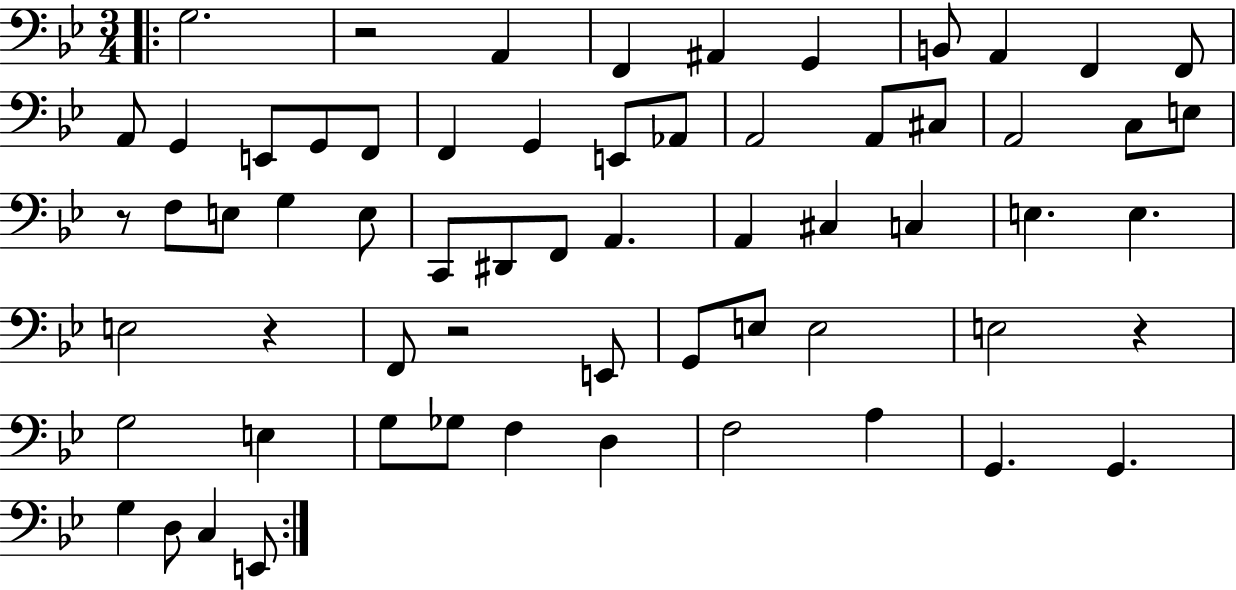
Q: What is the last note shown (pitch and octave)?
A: E2